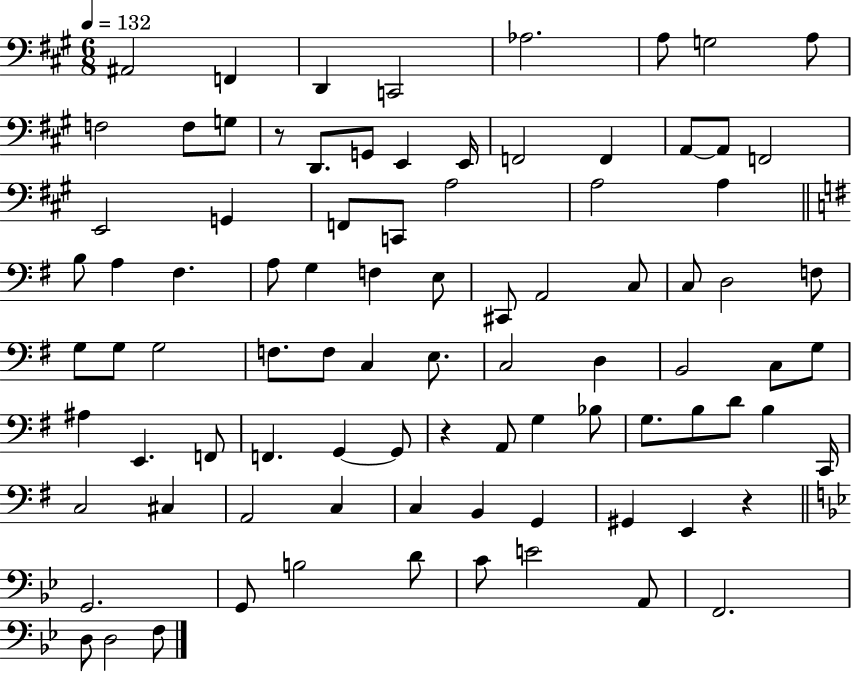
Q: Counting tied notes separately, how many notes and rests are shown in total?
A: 89